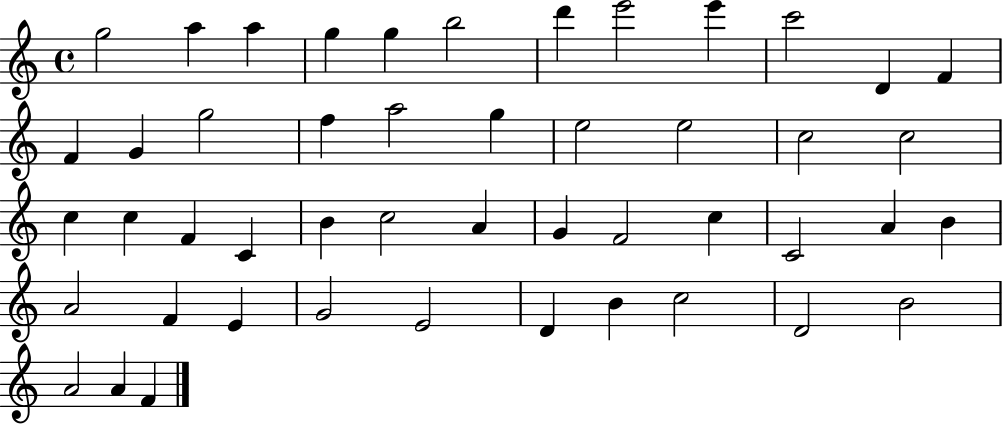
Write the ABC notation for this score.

X:1
T:
M:C
L:1/8
K:C
g4 a2 a2 | g2 g2 b4 | d'2 e'4 e'2 | c'4 D2 F2 |
F2 G2 g4 | f2 a4 g2 | e4 e4 | c4 c4 |
c2 c2 F2 C2 | B2 c4 A2 | G2 F4 c2 | C4 A2 B2 |
A4 F2 E2 | G4 E4 | D2 B2 c4 | D4 B4 |
A4 A2 F2 |]